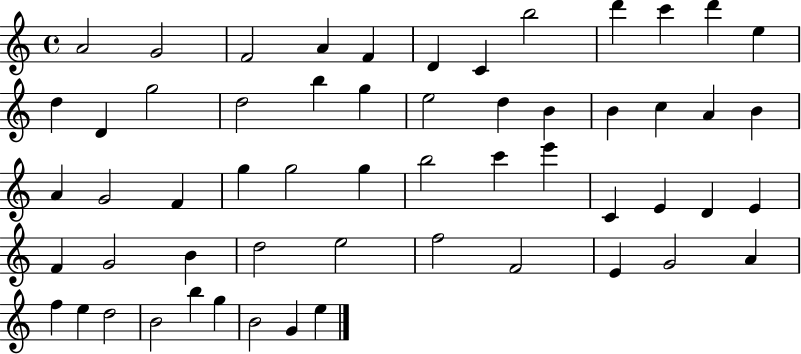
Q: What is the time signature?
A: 4/4